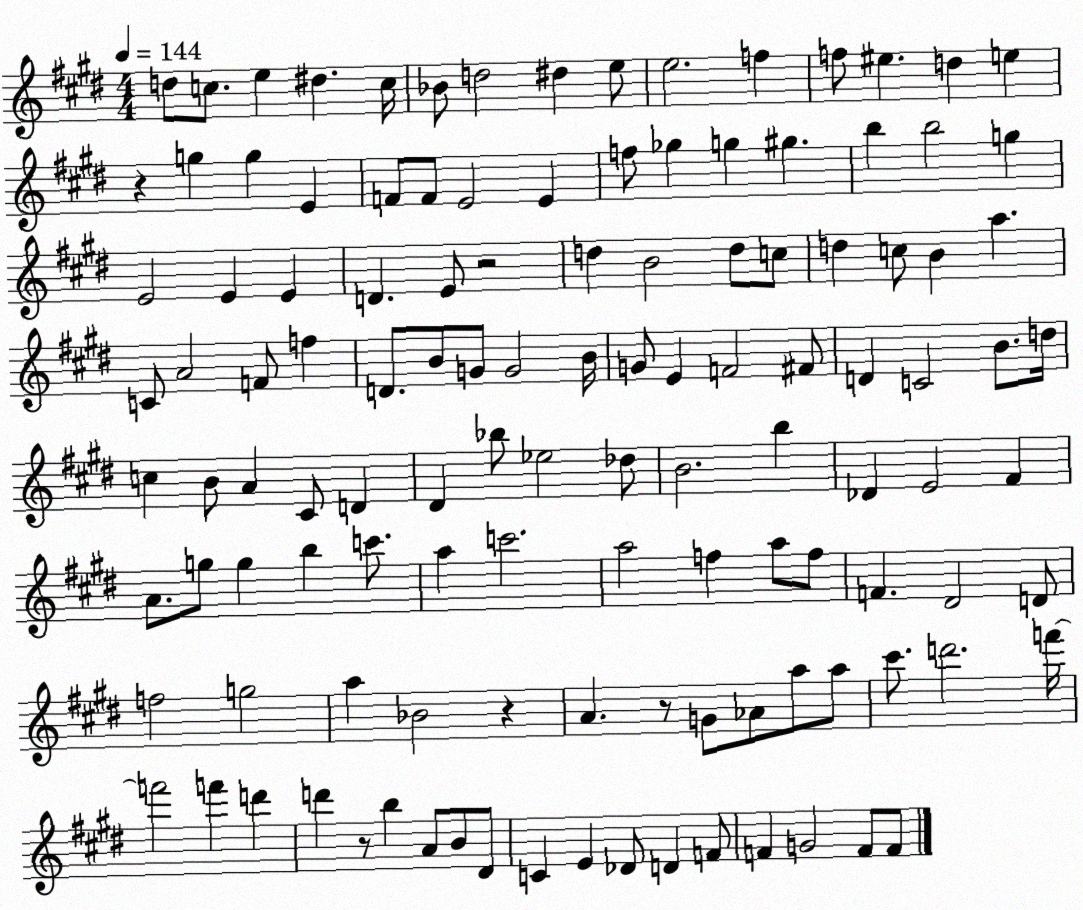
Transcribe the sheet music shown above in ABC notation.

X:1
T:
M:4/4
L:1/8
Q:1/4=144
K:E
=d =c3/2 e2 ^d3 =c/2 | _B =d4 ^d2 e | e6 =f2 | =f ^e3 =d2 =e2 |
z2 =g2 =g2 E2 | =F =F E4 E2 | =f _g2 =g2 ^g3 | b2 b4 =g2 |
E4 E2 E2 | =D3 E z4 | =d2 B4 =d =c | =d2 =c B2 a3 |
=C A4 =F =f2 | =D3/2 B =G =G4 B/2 | =G E2 =F4 ^F | =D2 =C4 B3/2 =d/2 |
=c2 B A2 ^C =D2 | D2 _b _e4 _d | B6 b2 | _D2 E4 F2 |
A3/2 =g =g2 b2 =c'3/2 | a2 =c'6 | a4 =f2 a =f | =F3 D4 =D |
=f4 =g4 | a2 _B4 z2 | A3 z =G _A =a =a | c'3/2 =d'6 =f'/2- |
=f'4 =f'2 =d'2 | =d'2 z b2 A B ^D | =C2 E2 _D =D2 =F | =F2 =G4 =F =F |]